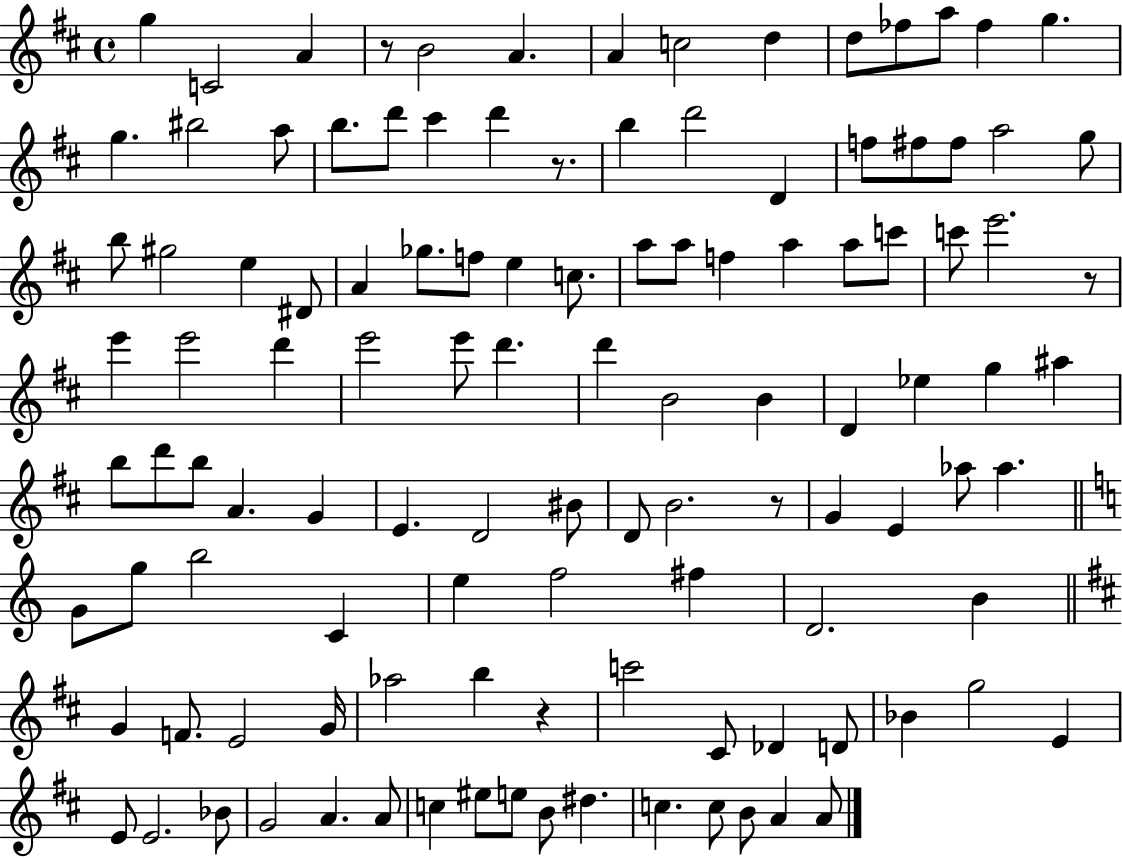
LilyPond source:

{
  \clef treble
  \time 4/4
  \defaultTimeSignature
  \key d \major
  g''4 c'2 a'4 | r8 b'2 a'4. | a'4 c''2 d''4 | d''8 fes''8 a''8 fes''4 g''4. | \break g''4. bis''2 a''8 | b''8. d'''8 cis'''4 d'''4 r8. | b''4 d'''2 d'4 | f''8 fis''8 fis''8 a''2 g''8 | \break b''8 gis''2 e''4 dis'8 | a'4 ges''8. f''8 e''4 c''8. | a''8 a''8 f''4 a''4 a''8 c'''8 | c'''8 e'''2. r8 | \break e'''4 e'''2 d'''4 | e'''2 e'''8 d'''4. | d'''4 b'2 b'4 | d'4 ees''4 g''4 ais''4 | \break b''8 d'''8 b''8 a'4. g'4 | e'4. d'2 bis'8 | d'8 b'2. r8 | g'4 e'4 aes''8 aes''4. | \break \bar "||" \break \key a \minor g'8 g''8 b''2 c'4 | e''4 f''2 fis''4 | d'2. b'4 | \bar "||" \break \key b \minor g'4 f'8. e'2 g'16 | aes''2 b''4 r4 | c'''2 cis'8 des'4 d'8 | bes'4 g''2 e'4 | \break e'8 e'2. bes'8 | g'2 a'4. a'8 | c''4 eis''8 e''8 b'8 dis''4. | c''4. c''8 b'8 a'4 a'8 | \break \bar "|."
}